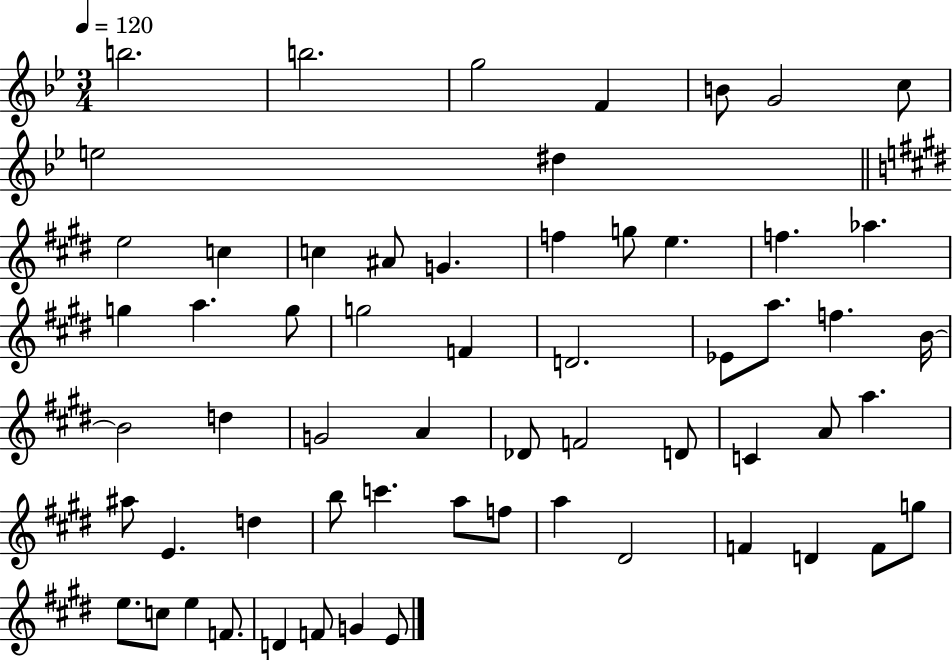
{
  \clef treble
  \numericTimeSignature
  \time 3/4
  \key bes \major
  \tempo 4 = 120
  b''2. | b''2. | g''2 f'4 | b'8 g'2 c''8 | \break e''2 dis''4 | \bar "||" \break \key e \major e''2 c''4 | c''4 ais'8 g'4. | f''4 g''8 e''4. | f''4. aes''4. | \break g''4 a''4. g''8 | g''2 f'4 | d'2. | ees'8 a''8. f''4. b'16~ | \break b'2 d''4 | g'2 a'4 | des'8 f'2 d'8 | c'4 a'8 a''4. | \break ais''8 e'4. d''4 | b''8 c'''4. a''8 f''8 | a''4 dis'2 | f'4 d'4 f'8 g''8 | \break e''8. c''8 e''4 f'8. | d'4 f'8 g'4 e'8 | \bar "|."
}